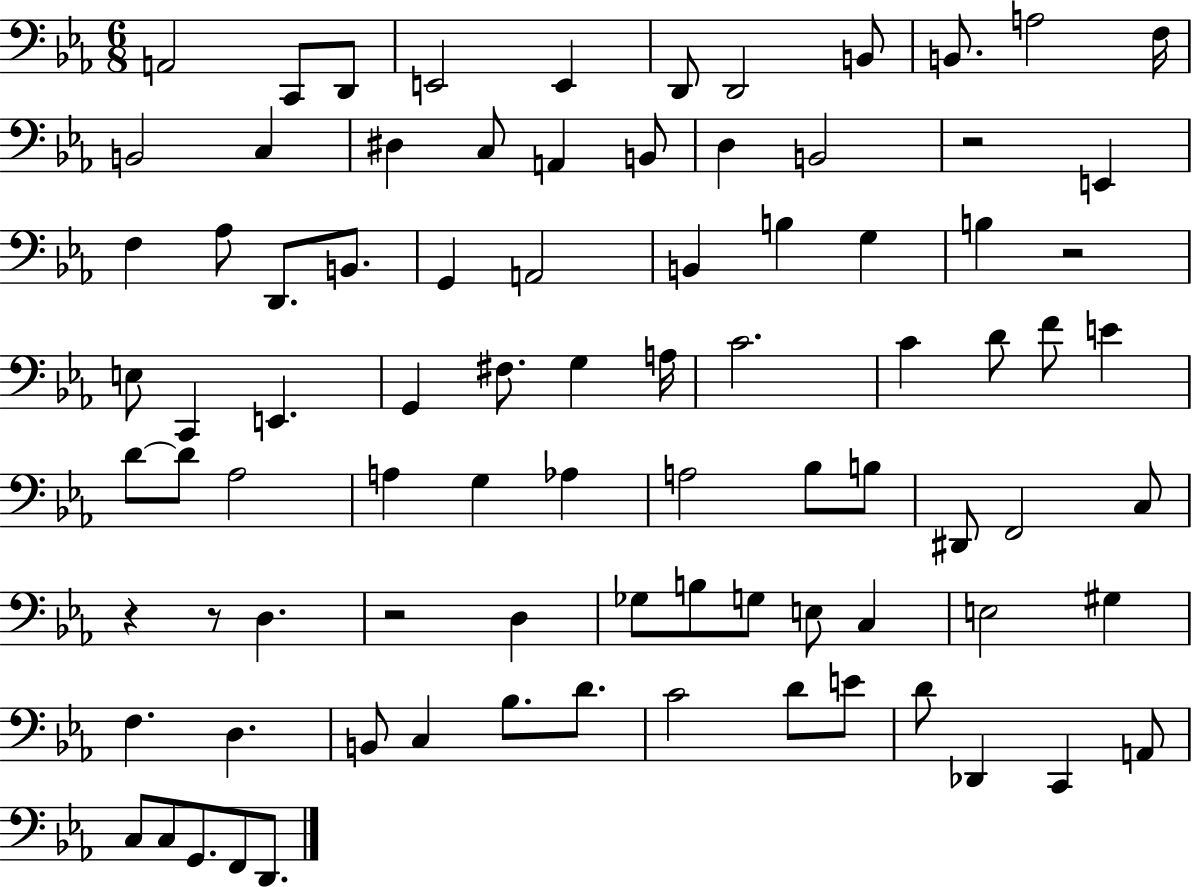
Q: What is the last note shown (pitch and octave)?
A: D2